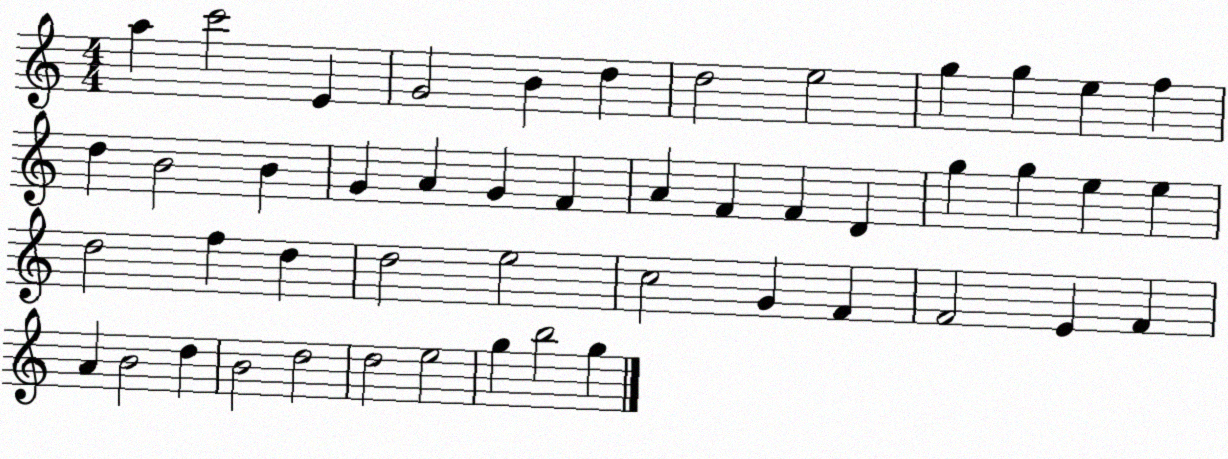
X:1
T:
M:4/4
L:1/8
K:C
a2 c'4 E2 | G4 B2 d2 | d4 e4 | g2 g2 e2 f2 |
d2 B4 B2 | G2 A2 G2 F2 | A2 F2 F2 D2 | g2 g2 e2 e2 |
d4 f2 d2 | d4 e4 | c4 G2 F2 | F4 E2 F2 |
A2 B4 d2 | B4 d4 | d4 e4 | g2 b4 g2 |]